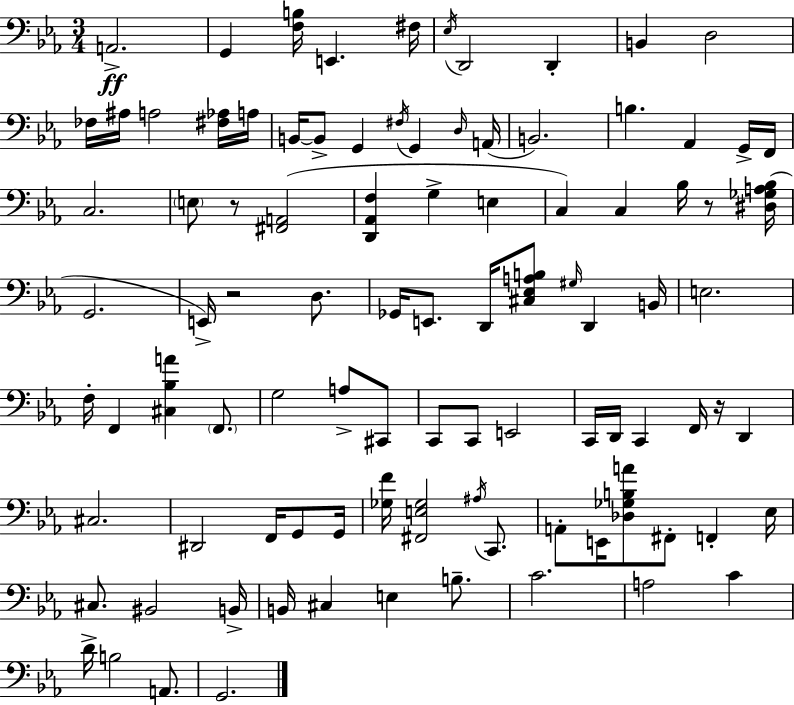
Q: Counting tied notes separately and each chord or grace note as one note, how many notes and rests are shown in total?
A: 96